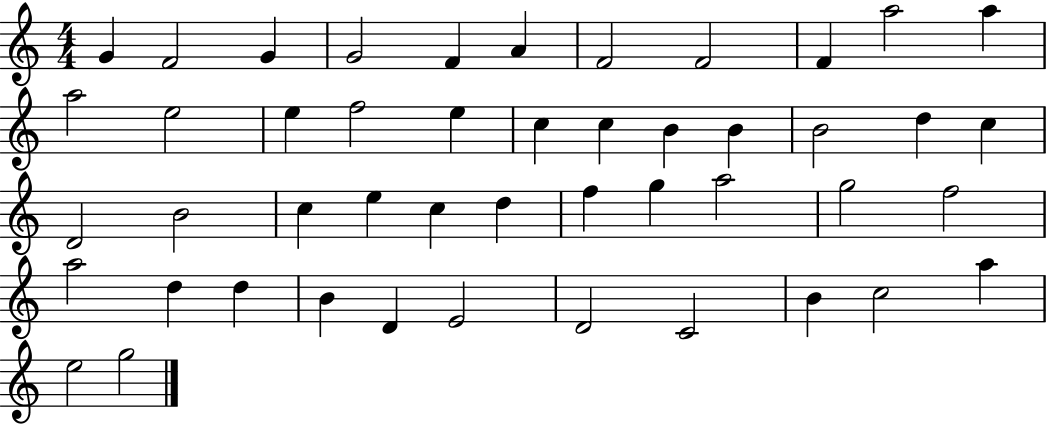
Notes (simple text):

G4/q F4/h G4/q G4/h F4/q A4/q F4/h F4/h F4/q A5/h A5/q A5/h E5/h E5/q F5/h E5/q C5/q C5/q B4/q B4/q B4/h D5/q C5/q D4/h B4/h C5/q E5/q C5/q D5/q F5/q G5/q A5/h G5/h F5/h A5/h D5/q D5/q B4/q D4/q E4/h D4/h C4/h B4/q C5/h A5/q E5/h G5/h